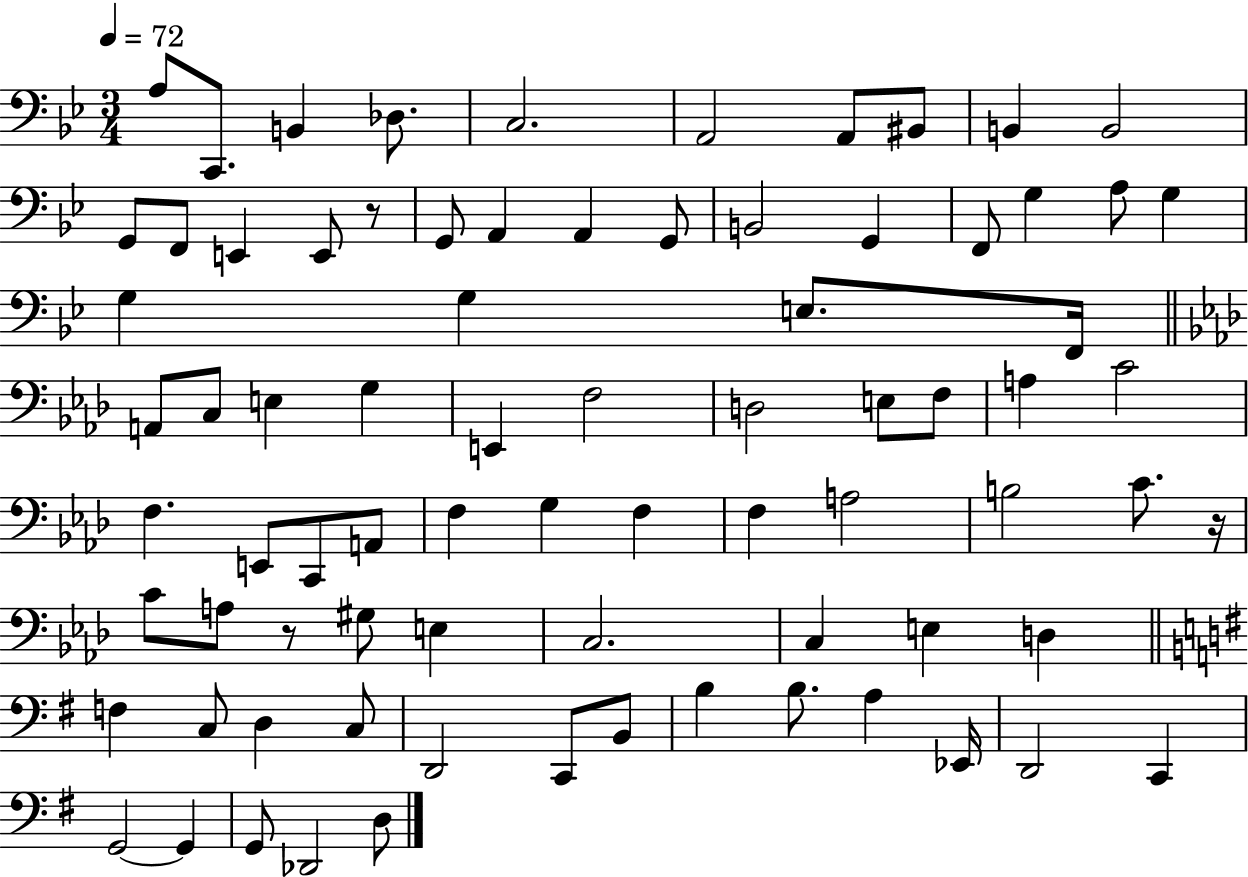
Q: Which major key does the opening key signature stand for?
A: Bb major